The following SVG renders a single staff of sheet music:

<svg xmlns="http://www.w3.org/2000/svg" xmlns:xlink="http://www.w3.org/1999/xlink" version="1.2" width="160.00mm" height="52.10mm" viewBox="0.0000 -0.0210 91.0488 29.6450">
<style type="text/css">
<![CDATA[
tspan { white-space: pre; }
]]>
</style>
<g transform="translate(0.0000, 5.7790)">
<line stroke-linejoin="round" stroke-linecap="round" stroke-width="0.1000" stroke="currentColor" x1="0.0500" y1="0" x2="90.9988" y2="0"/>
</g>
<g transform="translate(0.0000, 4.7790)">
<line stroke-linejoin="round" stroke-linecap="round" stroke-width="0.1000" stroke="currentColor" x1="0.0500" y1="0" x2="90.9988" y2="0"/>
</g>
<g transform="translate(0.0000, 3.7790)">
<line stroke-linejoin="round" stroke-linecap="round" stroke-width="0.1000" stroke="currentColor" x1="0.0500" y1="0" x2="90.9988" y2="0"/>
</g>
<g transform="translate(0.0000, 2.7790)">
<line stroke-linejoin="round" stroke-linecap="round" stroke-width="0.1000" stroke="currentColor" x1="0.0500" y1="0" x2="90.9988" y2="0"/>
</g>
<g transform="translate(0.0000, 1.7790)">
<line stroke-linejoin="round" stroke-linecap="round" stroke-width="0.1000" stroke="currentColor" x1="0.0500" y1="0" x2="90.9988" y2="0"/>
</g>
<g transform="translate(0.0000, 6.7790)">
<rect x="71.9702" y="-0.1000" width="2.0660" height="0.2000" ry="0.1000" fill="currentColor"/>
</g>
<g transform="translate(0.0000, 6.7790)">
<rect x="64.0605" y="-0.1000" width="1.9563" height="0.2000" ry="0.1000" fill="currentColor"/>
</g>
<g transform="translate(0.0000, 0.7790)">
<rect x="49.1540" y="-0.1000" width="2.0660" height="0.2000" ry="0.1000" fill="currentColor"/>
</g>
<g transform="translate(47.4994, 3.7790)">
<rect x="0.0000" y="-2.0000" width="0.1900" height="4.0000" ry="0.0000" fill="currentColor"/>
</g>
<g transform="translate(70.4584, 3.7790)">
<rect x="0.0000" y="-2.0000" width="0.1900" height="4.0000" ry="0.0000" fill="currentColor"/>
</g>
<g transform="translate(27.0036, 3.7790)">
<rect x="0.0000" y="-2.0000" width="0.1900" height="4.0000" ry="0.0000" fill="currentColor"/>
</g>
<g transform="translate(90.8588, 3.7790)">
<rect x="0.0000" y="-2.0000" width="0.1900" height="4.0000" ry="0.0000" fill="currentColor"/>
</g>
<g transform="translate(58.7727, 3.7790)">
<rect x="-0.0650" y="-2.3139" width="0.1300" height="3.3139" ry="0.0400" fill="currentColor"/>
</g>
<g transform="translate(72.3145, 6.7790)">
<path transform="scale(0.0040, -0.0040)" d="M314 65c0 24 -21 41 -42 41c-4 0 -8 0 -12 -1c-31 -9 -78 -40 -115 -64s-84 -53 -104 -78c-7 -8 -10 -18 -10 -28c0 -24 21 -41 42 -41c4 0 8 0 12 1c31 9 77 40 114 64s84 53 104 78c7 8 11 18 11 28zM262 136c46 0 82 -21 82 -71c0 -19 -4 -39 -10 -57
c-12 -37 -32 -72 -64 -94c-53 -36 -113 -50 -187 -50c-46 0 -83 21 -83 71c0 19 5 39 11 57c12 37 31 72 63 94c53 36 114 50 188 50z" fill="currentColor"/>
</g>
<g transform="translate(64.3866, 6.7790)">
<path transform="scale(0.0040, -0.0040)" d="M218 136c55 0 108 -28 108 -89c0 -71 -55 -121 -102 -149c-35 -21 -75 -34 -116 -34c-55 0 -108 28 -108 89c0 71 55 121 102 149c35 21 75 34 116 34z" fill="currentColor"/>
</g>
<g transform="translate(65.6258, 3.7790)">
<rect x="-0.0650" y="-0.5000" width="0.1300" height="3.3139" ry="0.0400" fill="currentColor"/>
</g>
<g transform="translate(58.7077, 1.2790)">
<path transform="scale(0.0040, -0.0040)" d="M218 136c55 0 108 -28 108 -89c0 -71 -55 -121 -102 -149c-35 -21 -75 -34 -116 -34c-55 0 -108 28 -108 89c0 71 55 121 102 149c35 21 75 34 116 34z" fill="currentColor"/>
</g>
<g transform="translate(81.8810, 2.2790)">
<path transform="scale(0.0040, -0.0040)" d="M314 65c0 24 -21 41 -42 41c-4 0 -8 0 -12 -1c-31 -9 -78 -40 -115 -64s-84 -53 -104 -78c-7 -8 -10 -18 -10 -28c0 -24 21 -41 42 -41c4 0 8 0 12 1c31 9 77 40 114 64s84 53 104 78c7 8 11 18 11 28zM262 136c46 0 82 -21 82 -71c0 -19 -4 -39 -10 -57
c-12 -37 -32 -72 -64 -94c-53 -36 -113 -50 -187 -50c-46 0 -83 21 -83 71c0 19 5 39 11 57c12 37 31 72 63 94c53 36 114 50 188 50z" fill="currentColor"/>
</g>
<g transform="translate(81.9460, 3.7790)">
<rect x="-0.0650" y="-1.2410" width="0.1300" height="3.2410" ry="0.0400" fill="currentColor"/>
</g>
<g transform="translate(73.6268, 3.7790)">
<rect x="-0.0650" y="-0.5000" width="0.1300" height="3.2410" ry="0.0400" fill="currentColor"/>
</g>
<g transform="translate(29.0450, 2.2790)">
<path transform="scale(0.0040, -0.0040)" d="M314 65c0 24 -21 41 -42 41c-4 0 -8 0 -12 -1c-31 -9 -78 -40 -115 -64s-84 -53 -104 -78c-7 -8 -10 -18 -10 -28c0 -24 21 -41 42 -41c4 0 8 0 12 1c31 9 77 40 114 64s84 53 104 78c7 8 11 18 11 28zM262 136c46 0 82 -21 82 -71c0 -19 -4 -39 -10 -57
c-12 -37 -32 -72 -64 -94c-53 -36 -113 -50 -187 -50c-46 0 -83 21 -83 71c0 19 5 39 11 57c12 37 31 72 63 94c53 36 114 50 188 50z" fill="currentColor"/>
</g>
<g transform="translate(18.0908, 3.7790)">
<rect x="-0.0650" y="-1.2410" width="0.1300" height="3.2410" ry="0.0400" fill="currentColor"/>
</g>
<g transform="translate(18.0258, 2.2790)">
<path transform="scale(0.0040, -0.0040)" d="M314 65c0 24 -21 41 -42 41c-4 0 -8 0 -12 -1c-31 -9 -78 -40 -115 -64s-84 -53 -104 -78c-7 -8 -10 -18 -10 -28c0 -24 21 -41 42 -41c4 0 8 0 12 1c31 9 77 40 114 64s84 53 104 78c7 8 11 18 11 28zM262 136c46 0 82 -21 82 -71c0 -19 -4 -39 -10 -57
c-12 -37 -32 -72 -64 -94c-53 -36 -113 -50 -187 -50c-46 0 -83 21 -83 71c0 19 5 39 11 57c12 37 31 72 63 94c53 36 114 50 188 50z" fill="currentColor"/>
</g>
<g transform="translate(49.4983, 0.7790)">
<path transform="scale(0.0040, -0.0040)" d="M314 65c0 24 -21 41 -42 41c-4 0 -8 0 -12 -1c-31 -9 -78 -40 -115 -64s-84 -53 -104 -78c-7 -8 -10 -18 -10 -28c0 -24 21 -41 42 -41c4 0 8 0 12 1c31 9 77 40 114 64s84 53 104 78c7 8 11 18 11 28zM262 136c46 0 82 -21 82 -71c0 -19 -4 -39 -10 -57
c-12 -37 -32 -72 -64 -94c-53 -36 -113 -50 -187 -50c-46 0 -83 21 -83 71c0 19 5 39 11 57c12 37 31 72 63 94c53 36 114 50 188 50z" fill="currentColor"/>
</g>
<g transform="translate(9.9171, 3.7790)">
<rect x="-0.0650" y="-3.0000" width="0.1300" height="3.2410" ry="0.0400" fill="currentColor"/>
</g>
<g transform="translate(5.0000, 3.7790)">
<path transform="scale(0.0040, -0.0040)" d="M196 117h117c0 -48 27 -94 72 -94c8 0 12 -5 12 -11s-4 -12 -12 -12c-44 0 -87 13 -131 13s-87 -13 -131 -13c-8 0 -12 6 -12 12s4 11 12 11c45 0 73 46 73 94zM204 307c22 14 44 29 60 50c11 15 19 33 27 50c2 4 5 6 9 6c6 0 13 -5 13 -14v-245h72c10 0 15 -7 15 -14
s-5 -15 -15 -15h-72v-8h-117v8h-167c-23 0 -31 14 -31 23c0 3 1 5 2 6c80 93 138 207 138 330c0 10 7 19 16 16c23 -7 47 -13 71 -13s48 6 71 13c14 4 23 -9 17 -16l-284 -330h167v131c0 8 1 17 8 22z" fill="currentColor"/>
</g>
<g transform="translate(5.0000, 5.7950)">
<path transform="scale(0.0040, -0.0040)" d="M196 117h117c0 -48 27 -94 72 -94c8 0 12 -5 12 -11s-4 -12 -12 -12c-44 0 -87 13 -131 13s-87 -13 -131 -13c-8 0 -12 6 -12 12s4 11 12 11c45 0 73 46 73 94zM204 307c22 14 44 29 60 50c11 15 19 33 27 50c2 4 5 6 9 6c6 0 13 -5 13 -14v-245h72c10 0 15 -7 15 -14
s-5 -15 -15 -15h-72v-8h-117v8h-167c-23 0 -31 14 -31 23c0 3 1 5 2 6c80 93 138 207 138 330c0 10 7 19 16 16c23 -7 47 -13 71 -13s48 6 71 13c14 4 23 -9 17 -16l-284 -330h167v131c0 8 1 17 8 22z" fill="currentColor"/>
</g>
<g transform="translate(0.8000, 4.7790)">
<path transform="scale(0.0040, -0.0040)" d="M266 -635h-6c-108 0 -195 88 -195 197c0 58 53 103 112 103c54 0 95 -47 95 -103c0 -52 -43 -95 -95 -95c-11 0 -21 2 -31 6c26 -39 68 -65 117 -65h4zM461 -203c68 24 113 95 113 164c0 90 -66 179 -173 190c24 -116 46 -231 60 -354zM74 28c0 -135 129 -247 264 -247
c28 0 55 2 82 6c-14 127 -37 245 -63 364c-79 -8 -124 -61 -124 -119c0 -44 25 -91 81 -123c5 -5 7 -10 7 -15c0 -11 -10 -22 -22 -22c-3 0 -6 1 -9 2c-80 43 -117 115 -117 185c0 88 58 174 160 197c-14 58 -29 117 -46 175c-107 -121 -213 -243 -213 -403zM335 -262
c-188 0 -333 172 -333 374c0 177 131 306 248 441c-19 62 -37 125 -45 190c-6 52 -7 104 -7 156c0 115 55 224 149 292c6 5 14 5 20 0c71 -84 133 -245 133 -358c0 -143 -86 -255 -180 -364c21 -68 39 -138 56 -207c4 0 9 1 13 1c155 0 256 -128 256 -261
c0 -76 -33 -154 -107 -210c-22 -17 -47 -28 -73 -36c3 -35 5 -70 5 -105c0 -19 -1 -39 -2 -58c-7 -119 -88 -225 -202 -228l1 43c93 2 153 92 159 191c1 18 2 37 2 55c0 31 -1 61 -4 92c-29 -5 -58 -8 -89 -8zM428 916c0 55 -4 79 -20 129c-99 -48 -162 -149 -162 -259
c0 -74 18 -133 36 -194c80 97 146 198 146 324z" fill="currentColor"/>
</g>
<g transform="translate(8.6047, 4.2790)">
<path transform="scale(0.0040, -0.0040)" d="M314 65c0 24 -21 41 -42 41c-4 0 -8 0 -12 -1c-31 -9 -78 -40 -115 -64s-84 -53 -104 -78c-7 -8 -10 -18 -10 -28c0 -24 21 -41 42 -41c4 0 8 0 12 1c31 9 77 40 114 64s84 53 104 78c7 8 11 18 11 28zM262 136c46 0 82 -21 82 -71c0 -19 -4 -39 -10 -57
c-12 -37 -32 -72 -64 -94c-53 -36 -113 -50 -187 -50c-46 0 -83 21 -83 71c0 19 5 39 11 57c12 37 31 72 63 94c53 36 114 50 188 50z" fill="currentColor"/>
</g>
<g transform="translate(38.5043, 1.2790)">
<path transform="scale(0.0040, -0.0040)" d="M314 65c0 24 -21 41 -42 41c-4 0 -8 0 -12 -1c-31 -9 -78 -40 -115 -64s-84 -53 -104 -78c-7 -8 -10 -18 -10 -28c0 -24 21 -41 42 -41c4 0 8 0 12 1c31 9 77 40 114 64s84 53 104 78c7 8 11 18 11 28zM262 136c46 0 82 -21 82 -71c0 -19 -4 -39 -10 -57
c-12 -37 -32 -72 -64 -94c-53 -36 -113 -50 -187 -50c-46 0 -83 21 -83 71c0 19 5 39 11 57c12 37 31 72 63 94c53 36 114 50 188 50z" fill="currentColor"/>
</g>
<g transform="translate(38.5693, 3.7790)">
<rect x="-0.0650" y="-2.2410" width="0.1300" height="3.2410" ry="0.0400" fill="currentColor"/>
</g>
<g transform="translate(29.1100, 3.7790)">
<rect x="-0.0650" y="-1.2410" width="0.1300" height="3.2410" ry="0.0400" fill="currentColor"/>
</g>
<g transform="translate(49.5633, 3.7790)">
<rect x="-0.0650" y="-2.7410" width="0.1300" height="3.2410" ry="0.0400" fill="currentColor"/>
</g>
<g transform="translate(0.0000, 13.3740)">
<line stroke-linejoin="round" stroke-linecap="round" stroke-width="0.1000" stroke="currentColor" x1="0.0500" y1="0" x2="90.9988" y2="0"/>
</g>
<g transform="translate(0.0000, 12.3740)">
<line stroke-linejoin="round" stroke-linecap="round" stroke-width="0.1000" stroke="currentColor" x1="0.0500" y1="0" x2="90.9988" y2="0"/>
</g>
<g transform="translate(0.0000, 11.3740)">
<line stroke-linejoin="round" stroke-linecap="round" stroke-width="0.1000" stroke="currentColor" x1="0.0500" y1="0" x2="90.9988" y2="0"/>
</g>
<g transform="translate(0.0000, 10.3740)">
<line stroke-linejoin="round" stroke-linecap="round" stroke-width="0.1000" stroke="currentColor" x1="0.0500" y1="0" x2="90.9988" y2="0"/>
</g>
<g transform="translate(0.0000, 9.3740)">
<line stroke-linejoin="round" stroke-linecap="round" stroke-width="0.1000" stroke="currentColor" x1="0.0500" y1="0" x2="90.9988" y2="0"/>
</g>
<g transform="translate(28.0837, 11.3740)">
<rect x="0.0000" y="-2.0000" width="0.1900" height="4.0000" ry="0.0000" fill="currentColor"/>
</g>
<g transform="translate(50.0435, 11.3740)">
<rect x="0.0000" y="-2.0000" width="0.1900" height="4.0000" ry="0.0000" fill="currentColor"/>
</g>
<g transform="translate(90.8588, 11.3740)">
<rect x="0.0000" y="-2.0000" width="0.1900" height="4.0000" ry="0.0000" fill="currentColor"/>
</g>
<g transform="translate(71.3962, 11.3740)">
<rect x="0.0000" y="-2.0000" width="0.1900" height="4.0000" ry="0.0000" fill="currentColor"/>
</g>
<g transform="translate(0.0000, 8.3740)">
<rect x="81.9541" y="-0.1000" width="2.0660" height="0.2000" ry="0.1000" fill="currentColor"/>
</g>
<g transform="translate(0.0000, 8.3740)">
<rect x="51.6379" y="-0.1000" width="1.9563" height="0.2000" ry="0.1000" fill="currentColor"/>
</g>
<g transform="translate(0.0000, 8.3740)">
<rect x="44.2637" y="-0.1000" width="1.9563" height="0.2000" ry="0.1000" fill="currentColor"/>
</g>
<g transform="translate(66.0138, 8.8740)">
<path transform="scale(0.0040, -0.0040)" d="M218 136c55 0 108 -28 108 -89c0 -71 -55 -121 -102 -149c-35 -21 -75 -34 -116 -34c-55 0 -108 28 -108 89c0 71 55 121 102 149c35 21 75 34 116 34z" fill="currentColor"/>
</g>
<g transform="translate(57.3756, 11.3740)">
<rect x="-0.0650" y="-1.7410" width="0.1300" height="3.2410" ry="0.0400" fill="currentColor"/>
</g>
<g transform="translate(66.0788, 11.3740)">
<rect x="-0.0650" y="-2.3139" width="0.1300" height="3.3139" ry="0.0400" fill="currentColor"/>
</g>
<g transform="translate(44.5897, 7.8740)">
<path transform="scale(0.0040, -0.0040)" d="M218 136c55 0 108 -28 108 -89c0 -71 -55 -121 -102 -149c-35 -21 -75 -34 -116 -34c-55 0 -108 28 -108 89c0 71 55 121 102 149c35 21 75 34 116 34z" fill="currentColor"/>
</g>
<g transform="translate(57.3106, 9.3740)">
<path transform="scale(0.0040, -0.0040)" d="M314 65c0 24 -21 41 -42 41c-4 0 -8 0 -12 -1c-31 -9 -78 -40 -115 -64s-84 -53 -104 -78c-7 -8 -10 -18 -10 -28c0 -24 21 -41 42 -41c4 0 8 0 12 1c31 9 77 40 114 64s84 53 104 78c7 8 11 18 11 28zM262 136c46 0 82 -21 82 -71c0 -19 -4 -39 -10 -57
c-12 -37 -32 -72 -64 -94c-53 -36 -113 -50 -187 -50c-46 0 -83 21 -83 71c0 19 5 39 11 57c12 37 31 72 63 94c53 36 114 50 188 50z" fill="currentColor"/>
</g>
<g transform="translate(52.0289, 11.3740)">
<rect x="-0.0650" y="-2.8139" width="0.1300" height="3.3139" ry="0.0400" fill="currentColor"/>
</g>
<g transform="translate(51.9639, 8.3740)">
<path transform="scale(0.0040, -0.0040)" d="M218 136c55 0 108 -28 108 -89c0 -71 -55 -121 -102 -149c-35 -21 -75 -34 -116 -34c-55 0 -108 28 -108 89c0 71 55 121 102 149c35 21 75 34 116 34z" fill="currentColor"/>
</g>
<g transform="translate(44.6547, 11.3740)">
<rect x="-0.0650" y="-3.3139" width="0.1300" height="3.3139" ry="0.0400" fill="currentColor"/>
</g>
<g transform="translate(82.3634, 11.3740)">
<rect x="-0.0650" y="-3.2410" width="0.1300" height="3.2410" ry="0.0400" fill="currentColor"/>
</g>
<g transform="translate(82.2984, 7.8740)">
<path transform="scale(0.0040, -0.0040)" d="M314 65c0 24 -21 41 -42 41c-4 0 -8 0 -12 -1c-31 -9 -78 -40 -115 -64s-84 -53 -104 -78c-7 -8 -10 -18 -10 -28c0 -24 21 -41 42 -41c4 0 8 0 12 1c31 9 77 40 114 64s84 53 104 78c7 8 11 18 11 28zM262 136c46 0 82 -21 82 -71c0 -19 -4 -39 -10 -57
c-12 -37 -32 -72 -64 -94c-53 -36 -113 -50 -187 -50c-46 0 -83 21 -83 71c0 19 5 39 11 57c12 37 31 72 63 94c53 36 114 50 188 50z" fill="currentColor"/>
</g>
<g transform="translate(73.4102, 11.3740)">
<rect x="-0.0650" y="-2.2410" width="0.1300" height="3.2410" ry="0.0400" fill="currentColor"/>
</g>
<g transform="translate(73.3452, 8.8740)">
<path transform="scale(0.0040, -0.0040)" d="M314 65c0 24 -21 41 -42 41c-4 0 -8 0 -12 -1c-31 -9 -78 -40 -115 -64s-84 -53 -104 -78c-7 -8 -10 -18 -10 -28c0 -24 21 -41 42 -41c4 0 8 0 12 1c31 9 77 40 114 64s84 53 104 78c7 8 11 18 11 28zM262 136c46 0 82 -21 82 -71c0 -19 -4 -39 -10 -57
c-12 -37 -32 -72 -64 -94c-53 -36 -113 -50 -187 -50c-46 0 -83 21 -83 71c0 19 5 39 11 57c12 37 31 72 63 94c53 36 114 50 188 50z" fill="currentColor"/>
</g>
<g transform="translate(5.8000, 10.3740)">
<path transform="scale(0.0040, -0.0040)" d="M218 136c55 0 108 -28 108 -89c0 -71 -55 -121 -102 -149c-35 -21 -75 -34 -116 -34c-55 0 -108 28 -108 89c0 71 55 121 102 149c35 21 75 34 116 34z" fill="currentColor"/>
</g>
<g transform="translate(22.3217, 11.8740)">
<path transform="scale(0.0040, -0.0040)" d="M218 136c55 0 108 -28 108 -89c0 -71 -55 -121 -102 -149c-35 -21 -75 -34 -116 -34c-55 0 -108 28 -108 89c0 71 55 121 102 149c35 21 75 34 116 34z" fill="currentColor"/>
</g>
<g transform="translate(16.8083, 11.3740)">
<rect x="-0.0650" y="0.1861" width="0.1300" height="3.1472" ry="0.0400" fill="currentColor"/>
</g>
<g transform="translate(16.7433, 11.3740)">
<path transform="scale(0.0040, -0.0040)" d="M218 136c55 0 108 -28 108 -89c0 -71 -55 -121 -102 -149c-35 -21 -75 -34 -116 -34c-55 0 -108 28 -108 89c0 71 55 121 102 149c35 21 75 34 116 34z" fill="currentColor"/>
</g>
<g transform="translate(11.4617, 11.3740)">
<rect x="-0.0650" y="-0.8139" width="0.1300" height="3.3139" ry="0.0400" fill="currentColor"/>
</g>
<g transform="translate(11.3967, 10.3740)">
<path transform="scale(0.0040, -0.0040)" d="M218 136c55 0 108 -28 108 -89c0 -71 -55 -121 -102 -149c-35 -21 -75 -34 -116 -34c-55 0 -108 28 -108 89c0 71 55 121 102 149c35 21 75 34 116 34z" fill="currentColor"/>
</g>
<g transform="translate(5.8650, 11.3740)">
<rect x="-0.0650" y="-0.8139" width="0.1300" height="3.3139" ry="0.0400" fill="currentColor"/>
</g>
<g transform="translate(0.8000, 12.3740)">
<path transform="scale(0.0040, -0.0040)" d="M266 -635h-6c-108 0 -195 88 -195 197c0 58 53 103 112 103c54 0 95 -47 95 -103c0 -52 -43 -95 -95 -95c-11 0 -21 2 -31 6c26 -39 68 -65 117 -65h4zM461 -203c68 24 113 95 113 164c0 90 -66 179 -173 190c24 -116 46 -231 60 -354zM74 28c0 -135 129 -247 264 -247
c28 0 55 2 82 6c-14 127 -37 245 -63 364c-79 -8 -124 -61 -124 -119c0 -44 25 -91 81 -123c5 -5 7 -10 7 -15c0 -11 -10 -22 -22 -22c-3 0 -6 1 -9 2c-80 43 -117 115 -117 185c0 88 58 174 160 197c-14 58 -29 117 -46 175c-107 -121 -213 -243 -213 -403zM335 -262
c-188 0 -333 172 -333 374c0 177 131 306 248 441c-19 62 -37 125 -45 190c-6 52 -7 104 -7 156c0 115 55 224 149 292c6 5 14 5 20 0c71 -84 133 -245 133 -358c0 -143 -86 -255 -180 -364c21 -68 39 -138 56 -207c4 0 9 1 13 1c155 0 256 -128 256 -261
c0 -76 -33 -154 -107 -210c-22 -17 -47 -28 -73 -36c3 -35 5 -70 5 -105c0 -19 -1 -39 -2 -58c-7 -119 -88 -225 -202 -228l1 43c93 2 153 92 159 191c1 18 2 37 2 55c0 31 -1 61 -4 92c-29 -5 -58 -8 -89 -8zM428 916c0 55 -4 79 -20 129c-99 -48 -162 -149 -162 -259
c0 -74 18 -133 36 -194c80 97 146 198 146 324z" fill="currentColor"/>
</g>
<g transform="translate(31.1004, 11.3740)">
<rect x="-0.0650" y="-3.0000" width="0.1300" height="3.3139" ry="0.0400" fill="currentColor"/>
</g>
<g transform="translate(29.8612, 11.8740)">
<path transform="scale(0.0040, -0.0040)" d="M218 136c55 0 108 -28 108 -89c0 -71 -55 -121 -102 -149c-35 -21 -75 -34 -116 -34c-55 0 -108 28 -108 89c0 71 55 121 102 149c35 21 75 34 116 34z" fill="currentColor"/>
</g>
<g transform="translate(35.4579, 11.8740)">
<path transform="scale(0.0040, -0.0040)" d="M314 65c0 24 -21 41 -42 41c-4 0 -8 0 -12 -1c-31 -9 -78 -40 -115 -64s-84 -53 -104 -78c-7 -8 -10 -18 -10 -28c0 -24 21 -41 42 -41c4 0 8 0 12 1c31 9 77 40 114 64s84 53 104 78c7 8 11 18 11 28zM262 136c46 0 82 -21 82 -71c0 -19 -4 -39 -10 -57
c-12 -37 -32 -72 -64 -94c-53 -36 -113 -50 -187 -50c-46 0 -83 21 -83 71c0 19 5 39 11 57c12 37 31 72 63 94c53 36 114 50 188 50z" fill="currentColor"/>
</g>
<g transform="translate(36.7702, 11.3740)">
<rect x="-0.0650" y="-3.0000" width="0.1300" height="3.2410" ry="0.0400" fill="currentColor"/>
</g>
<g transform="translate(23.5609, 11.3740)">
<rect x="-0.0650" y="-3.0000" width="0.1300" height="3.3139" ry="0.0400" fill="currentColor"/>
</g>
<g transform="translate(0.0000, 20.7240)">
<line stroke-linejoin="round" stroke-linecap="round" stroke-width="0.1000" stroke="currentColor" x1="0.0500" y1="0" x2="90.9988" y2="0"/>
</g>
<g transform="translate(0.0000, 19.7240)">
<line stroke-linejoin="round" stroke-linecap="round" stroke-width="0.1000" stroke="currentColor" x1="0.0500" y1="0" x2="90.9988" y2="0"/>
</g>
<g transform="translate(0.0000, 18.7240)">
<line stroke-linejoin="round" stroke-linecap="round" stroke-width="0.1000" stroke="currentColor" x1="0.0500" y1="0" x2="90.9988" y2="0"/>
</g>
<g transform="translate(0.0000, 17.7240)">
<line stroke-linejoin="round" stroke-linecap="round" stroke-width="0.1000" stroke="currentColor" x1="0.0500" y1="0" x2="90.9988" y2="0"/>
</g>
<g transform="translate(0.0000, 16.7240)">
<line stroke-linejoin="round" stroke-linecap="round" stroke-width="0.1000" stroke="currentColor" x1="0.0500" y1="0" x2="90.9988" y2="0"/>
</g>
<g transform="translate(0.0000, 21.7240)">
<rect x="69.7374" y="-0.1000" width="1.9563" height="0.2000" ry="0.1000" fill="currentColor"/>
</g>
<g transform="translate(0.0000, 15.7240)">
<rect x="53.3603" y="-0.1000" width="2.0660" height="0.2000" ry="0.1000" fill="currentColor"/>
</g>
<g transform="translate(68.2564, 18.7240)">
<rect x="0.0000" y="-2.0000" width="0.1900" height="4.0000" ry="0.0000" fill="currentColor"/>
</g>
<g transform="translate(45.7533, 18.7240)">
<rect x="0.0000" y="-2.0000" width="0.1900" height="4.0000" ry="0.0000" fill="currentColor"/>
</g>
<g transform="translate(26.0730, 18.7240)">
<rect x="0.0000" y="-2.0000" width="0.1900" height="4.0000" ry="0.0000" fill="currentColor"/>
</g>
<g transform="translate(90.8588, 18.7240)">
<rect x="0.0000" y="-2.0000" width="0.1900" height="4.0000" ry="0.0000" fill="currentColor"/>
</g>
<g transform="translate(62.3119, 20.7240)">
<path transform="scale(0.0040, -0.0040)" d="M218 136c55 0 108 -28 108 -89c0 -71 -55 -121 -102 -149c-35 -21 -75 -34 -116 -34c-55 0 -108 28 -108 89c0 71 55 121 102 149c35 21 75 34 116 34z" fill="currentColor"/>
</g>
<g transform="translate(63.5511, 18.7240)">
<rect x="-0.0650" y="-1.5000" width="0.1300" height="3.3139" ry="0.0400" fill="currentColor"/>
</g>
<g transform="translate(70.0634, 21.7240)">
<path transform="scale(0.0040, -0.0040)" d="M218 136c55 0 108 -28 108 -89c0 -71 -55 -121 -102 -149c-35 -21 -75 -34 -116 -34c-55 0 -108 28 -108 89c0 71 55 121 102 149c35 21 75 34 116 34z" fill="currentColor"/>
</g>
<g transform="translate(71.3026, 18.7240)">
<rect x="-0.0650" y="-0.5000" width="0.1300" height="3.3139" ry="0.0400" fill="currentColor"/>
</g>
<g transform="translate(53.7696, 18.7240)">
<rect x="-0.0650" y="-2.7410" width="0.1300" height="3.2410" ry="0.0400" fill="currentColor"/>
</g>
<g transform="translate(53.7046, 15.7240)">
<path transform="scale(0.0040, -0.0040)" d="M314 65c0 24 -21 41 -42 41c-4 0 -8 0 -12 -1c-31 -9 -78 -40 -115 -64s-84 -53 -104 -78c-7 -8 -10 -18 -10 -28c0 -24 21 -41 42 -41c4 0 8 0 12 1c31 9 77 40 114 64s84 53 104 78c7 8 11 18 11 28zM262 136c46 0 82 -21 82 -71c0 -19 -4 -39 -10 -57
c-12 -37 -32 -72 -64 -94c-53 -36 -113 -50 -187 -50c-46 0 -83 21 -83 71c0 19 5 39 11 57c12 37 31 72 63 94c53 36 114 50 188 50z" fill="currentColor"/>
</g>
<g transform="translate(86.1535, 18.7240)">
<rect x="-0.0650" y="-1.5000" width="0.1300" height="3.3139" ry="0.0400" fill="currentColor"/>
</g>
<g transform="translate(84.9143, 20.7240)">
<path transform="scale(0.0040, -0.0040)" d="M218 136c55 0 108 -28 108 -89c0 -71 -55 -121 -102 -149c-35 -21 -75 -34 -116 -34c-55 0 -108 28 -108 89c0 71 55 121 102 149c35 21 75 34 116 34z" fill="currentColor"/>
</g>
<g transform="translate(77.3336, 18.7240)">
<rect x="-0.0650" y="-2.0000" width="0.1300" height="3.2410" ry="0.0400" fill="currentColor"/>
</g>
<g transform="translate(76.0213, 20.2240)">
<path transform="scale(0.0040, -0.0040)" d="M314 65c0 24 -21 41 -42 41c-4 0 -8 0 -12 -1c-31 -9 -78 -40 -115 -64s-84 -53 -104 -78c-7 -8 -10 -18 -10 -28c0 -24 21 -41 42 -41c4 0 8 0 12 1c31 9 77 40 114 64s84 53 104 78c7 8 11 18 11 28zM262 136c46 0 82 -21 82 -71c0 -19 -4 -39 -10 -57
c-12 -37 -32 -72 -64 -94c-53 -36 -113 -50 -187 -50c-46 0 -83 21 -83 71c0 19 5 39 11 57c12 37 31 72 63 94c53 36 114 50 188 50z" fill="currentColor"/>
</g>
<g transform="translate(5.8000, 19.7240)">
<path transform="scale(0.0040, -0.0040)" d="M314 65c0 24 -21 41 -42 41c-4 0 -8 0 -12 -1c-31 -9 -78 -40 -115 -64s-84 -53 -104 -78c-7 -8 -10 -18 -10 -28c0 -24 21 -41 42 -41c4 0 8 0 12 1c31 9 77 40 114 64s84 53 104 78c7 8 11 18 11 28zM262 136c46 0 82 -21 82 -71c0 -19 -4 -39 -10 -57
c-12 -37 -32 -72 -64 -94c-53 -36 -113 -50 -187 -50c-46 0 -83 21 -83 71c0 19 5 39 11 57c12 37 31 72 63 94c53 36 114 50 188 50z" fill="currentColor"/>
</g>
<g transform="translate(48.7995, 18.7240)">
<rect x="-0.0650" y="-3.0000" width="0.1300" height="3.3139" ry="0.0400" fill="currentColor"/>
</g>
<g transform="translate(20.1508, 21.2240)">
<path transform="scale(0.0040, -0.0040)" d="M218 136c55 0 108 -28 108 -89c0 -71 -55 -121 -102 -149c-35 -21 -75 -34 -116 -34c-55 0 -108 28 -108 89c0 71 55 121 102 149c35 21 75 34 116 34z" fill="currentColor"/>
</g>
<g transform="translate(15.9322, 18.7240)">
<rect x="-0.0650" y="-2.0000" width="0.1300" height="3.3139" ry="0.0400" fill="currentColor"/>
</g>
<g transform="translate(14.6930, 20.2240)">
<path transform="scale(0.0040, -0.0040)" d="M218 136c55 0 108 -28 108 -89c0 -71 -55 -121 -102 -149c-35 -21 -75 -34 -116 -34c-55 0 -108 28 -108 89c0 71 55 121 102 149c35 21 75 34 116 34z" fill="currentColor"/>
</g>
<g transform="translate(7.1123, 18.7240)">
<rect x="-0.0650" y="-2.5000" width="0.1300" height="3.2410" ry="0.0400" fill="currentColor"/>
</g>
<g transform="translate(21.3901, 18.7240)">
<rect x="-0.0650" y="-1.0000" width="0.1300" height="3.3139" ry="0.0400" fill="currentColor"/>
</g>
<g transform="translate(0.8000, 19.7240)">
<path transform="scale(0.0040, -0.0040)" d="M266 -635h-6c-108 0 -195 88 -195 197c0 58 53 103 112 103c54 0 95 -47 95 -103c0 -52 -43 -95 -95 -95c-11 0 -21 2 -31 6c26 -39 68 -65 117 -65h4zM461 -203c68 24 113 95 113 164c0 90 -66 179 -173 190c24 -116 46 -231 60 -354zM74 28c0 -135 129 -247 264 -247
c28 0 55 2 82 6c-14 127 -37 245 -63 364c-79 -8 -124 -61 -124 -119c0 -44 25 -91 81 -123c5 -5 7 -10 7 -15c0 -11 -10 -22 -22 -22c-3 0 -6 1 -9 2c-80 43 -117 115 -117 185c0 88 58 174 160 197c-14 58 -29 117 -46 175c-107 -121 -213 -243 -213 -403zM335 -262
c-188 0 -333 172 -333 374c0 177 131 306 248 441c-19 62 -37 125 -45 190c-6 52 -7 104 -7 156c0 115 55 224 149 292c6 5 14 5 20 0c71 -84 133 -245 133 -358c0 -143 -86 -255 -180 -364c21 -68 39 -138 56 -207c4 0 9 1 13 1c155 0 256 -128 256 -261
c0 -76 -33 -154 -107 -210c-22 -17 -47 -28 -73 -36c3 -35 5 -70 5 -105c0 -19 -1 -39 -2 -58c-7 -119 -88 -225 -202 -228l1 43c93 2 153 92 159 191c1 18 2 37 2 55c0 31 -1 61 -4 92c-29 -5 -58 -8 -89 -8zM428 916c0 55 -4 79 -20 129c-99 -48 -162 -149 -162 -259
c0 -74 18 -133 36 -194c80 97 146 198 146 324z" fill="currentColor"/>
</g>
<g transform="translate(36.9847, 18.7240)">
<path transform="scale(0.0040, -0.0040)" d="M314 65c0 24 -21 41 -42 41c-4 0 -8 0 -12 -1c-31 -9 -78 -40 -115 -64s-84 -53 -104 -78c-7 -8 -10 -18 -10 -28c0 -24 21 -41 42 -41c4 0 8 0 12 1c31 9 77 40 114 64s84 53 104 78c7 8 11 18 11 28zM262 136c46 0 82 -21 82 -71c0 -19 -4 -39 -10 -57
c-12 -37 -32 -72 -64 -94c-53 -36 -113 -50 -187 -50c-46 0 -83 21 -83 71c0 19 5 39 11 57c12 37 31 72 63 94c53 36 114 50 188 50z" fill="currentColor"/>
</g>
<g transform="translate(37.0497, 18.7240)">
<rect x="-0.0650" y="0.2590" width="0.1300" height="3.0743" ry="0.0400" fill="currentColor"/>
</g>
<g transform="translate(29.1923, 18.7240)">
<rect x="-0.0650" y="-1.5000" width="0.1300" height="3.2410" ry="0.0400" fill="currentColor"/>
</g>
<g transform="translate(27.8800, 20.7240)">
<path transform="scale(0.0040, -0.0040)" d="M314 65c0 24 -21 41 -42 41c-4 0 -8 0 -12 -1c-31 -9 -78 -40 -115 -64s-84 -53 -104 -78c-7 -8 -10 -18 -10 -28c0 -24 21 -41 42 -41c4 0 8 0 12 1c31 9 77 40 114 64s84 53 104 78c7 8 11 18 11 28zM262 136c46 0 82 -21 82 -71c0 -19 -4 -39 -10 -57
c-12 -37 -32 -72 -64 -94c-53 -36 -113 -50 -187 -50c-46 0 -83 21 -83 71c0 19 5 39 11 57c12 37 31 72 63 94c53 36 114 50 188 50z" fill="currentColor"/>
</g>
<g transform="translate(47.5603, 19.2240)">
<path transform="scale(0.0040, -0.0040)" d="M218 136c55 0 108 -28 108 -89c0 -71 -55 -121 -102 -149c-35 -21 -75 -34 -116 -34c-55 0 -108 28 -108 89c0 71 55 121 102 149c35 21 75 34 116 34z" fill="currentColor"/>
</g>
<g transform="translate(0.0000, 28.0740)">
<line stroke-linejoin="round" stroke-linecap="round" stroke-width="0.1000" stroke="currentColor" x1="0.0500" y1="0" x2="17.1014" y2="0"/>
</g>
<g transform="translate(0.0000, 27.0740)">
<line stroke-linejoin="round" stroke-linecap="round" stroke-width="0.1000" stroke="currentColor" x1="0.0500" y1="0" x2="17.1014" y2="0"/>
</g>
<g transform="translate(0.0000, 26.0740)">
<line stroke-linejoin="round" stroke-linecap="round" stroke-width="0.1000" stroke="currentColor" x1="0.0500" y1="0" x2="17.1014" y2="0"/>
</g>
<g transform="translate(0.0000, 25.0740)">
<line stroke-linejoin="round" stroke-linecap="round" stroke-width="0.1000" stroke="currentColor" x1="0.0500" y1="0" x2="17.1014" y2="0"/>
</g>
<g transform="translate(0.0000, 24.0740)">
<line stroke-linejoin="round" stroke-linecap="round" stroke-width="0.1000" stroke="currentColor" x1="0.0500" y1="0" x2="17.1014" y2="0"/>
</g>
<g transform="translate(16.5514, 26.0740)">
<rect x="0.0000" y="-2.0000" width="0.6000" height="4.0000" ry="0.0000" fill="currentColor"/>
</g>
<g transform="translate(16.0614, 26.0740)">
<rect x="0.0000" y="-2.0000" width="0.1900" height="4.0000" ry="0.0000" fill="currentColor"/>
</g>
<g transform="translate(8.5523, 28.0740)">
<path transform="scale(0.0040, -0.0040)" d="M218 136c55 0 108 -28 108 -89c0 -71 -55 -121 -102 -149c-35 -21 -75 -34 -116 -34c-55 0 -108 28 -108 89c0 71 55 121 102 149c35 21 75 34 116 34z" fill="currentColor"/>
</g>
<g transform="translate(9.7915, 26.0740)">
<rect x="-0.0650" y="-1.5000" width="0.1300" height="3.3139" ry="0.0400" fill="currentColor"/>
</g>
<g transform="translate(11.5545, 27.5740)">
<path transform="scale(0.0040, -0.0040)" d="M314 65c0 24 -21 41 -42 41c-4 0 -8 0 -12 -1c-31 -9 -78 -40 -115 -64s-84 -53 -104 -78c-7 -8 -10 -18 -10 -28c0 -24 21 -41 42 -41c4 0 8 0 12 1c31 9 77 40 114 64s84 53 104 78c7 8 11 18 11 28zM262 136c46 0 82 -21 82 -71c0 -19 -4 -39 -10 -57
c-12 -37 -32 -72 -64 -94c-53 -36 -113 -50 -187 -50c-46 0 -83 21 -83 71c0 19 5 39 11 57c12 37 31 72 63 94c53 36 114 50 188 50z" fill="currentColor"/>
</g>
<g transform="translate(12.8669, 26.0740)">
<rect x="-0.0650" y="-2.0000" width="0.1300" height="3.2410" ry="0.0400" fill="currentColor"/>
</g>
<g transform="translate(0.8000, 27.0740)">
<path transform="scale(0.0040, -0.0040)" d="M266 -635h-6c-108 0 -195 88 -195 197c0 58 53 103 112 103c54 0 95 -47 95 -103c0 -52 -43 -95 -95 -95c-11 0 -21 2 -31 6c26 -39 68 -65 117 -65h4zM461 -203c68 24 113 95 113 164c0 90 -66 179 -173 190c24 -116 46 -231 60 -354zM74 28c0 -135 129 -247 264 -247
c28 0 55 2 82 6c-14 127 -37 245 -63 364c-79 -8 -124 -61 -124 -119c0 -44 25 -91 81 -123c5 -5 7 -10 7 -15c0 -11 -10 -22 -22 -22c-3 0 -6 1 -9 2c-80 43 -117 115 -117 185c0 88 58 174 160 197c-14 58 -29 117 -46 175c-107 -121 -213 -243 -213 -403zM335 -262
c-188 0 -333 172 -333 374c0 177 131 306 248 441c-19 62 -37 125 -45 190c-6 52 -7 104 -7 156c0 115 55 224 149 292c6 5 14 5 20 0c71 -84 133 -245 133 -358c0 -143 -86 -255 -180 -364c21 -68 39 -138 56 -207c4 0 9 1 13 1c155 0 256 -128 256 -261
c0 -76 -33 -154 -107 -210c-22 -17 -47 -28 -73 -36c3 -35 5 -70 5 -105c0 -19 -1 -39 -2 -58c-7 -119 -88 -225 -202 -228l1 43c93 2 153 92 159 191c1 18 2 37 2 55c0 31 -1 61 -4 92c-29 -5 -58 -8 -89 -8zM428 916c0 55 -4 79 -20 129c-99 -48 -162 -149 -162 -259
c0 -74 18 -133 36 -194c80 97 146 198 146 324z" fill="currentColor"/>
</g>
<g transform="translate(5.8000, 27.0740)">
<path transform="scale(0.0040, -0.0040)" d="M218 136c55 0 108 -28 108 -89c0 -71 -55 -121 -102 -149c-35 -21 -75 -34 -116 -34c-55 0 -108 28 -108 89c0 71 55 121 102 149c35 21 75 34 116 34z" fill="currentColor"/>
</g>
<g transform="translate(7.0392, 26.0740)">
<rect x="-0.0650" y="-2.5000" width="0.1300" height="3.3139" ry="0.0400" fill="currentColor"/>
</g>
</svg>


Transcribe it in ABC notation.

X:1
T:
M:4/4
L:1/8
K:C
A4 e4 | e4 g4 | a4 g2 C2 | C4 e4 |
d2 d2 B2 A2 | A2 A4 b2 | a2 f4 g2 | g4 b4 |
G4 F2 D2 | E4 B4 | A2 a4 E2 | C2 F4 E2 |
G2 E2 F4 |]